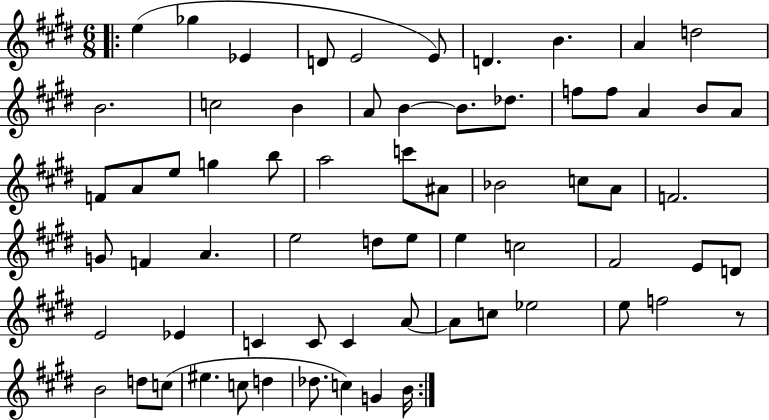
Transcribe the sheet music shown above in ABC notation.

X:1
T:
M:6/8
L:1/8
K:E
|: (e2 _g2 _E2 | =D E4 E) | =D3 B3 | A2 =d4 |
B6 | =c4 B2 | A B2- B3/2 _d3/2 | =f =f A2 B A |
=F A e =g2 b | a4 =c' ^A | _B4 =c A | =F6 |
=G =F2 A3 | e4 =d e | e2 =c4 | F4 E =D |
E4 _E2 | =C2 =C =C2 A- | A =c _e4 | e =f4 z |
B4 =d (=c | ^e3 =c =d2 | _d3/2 =c2) =G2 B/2 :|